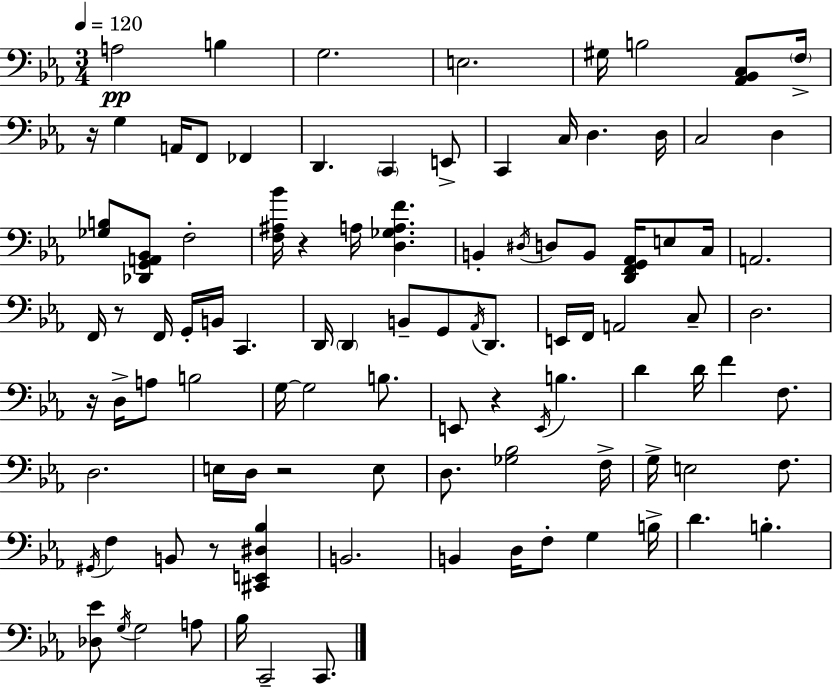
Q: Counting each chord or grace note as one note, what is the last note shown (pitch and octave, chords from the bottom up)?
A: C2